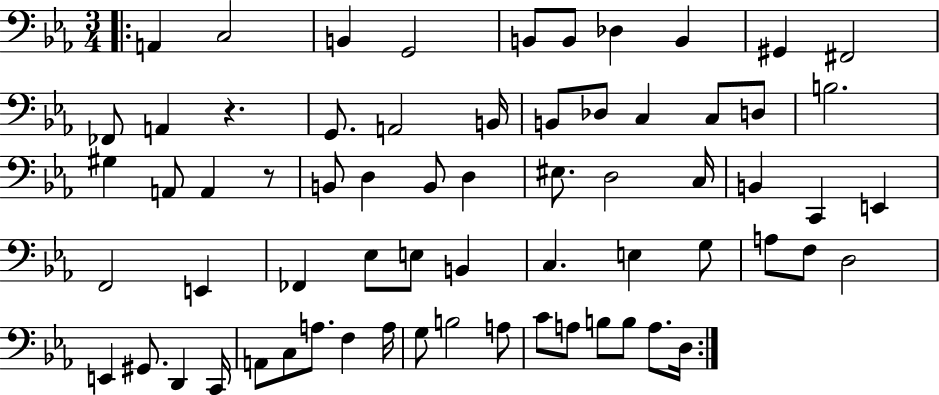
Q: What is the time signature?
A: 3/4